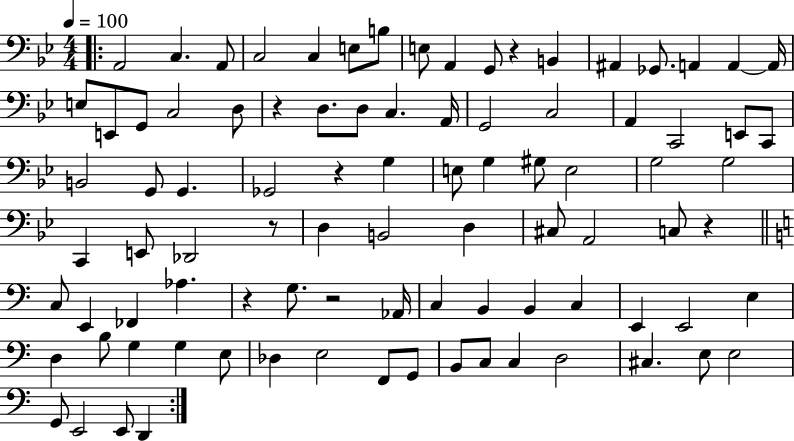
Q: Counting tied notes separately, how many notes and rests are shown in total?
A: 91